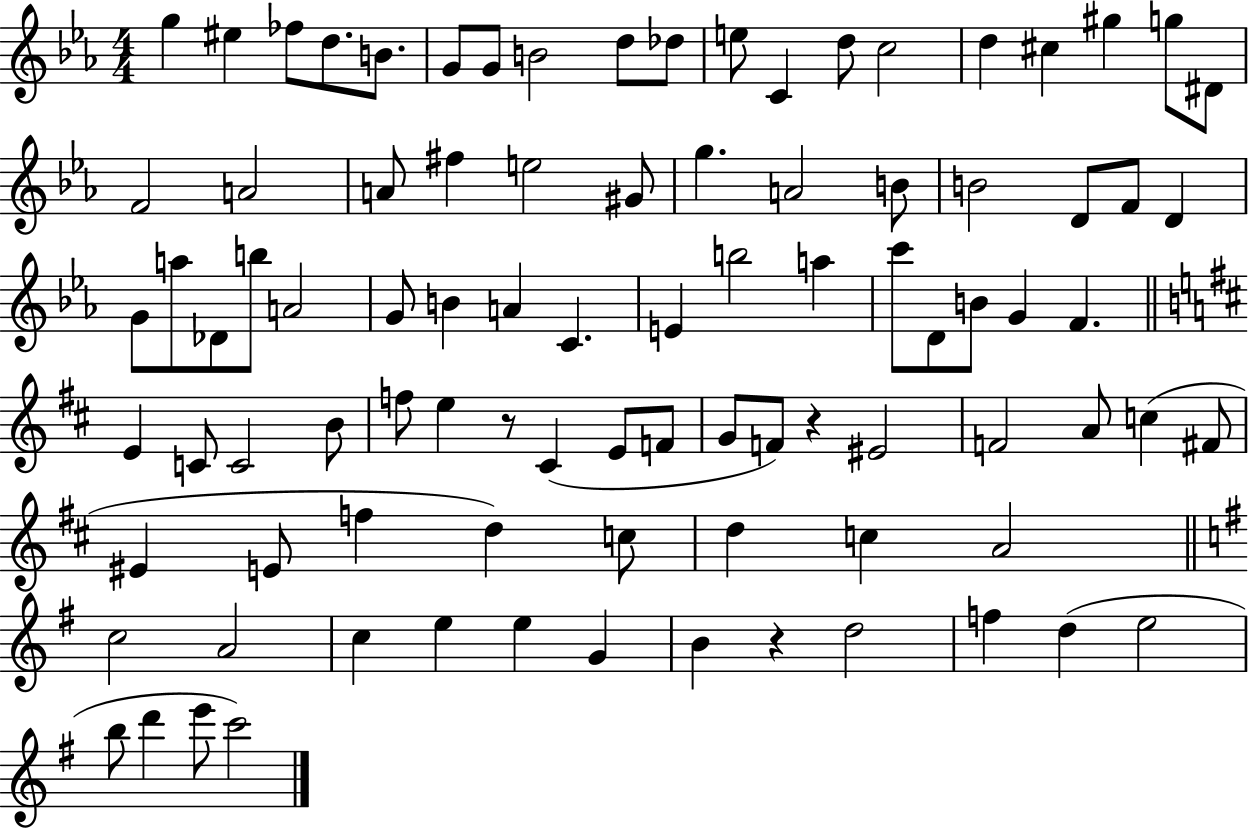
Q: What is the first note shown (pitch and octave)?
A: G5